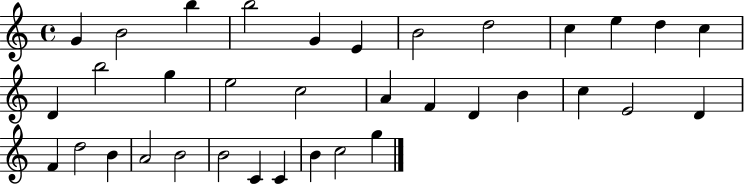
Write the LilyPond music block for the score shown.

{
  \clef treble
  \time 4/4
  \defaultTimeSignature
  \key c \major
  g'4 b'2 b''4 | b''2 g'4 e'4 | b'2 d''2 | c''4 e''4 d''4 c''4 | \break d'4 b''2 g''4 | e''2 c''2 | a'4 f'4 d'4 b'4 | c''4 e'2 d'4 | \break f'4 d''2 b'4 | a'2 b'2 | b'2 c'4 c'4 | b'4 c''2 g''4 | \break \bar "|."
}